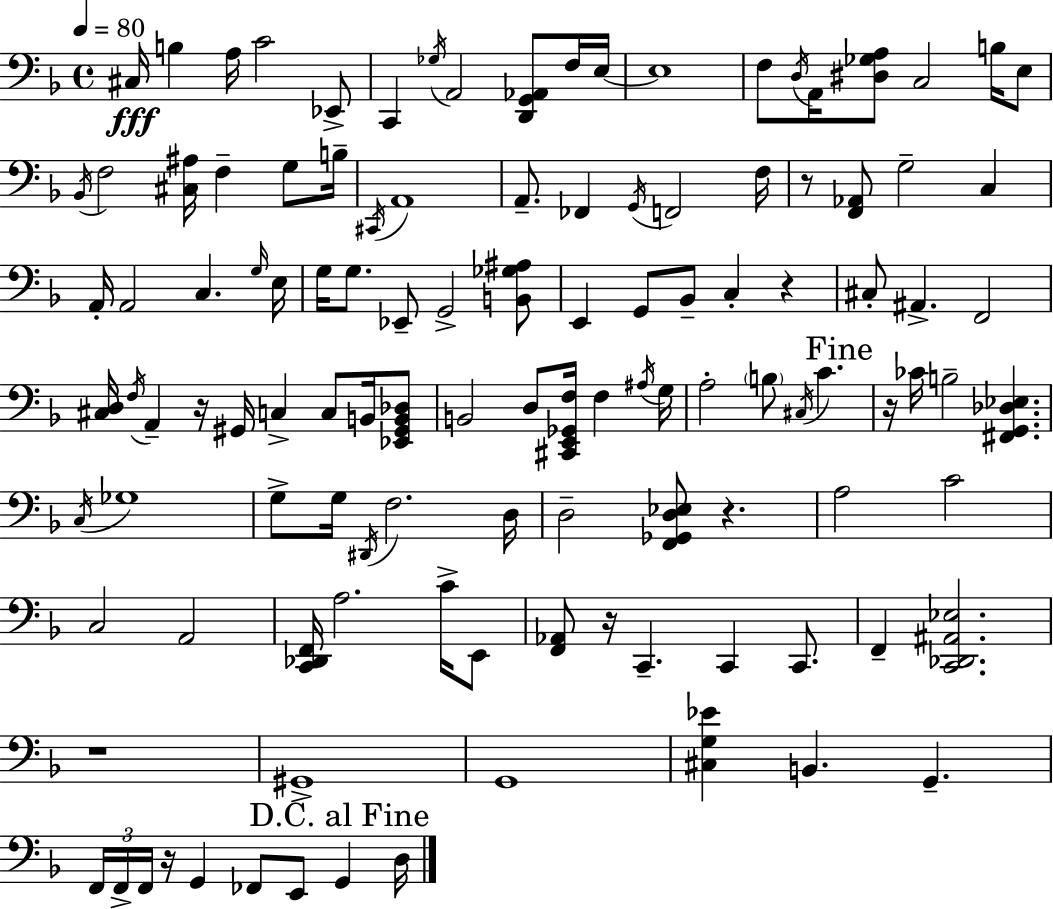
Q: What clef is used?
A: bass